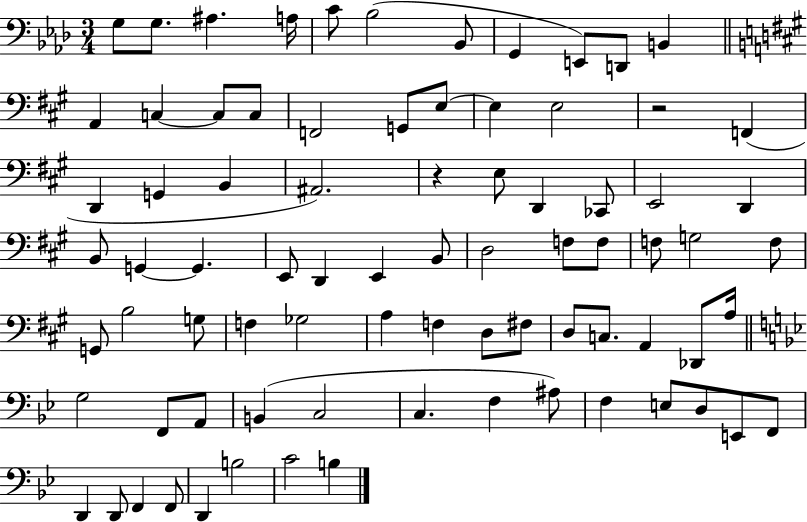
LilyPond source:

{
  \clef bass
  \numericTimeSignature
  \time 3/4
  \key aes \major
  g8 g8. ais4. a16 | c'8 bes2( bes,8 | g,4 e,8) d,8 b,4 | \bar "||" \break \key a \major a,4 c4~ c8 c8 | f,2 g,8 e8~ | e4 e2 | r2 f,4( | \break d,4 g,4 b,4 | ais,2.) | r4 e8 d,4 ces,8 | e,2 d,4 | \break b,8 g,4~ g,4. | e,8 d,4 e,4 b,8 | d2 f8 f8 | f8 g2 f8 | \break g,8 b2 g8 | f4 ges2 | a4 f4 d8 fis8 | d8 c8. a,4 des,8 a16 | \break \bar "||" \break \key bes \major g2 f,8 a,8 | b,4( c2 | c4. f4 ais8) | f4 e8 d8 e,8 f,8 | \break d,4 d,8 f,4 f,8 | d,4 b2 | c'2 b4 | \bar "|."
}